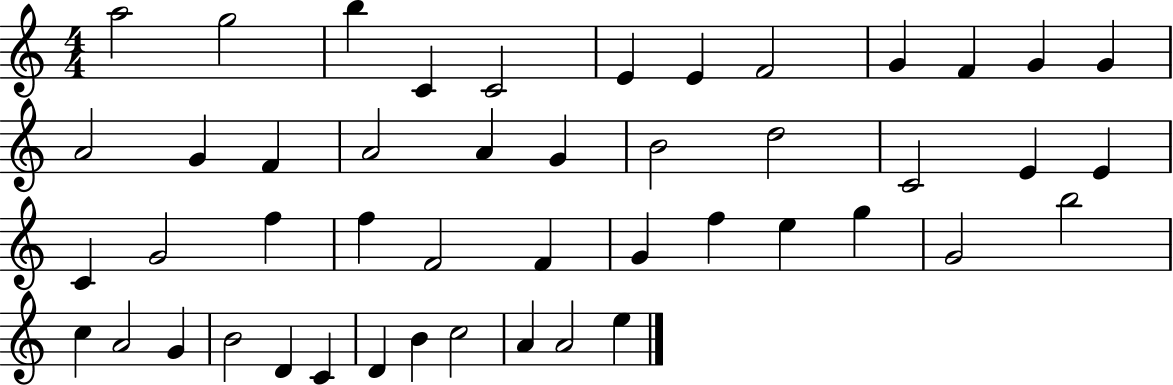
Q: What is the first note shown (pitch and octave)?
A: A5